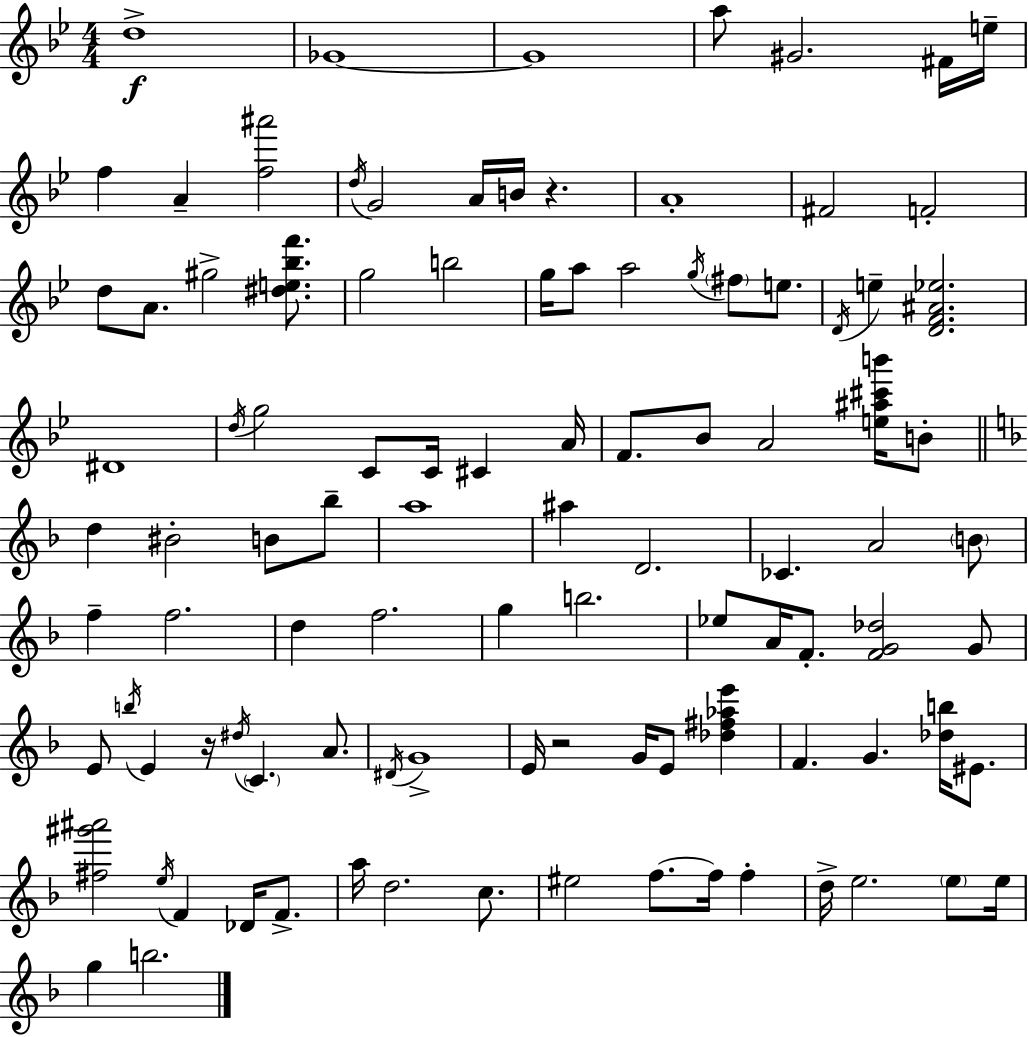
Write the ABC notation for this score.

X:1
T:
M:4/4
L:1/8
K:Bb
!f!!accent!d8 | _G8- | _G8 | a ^G6 ^F/2 !tenuto!=e/2 |
f2 !tenuto!A2 [f^a']4 | {/d/2} G4 A/2 =B/2 z3 | .A8 | ^F4 .=F4 |
d A3/2 !accent!^g4 [^d=ebf']3/2 | g4 =b4 | g/2 a a4 {/g/2} ^f =e3/2 | {/D/2} !tenuto!=e2 [DF^A_e]6 |
^D8 | {/d/2} g4 C C/2 ^C2 A/2 | F3/2 B A4 [=e^a^c'=b']/2 .=B ||
K:F
d2 .^B4 =B !tenuto!_b | a8 | ^a2 D6 | _C3 A4 =B |
!tenuto!f2 f6 | d2 f6 | g2 =b6 | _e A/2 .F3/2 [FG_d]4 G |
E {/=b/2} E2 z/2 {/^d/2} C3 A3/2 | {/^D/2} !accent!G8 | E/2 z4 G/2 E [_d^f_ae']2 | F3 G3 [_d=b]/2 ^E3/2 |
[^f^g'^a']4 {/e/2} =F2 _D/2 !accent!=F3/2 | a/2 d6 c3/2 | ^e4 f3/2- f/2 .f2 | !accent!d/2 e6 e e/2 |
g2 =b6 |]